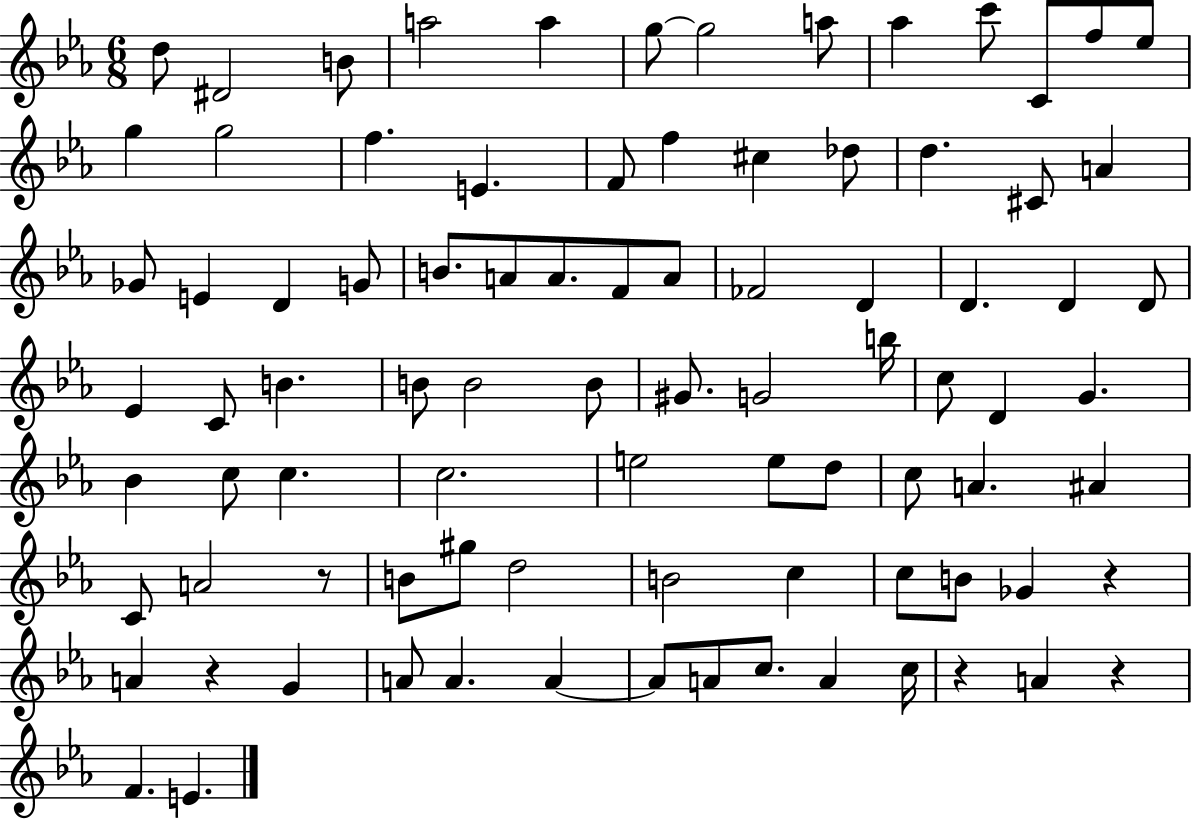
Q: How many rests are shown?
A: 5